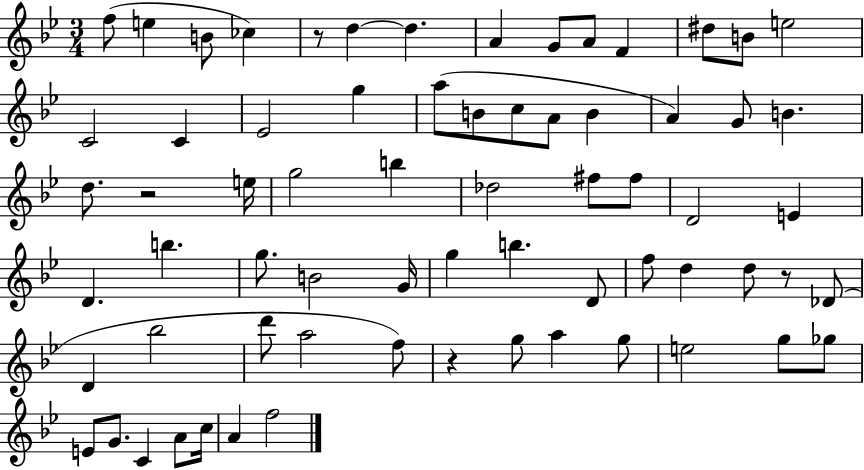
X:1
T:
M:3/4
L:1/8
K:Bb
(f =e2 =B _c2) | z d2- d3 | A2 G A F2 | ^d =B =e4 |
C4 C2 | E4 g2 | (a =B c A =B2 | A2) G =B3 |
d3/2 z4 =e/2 | g4 =b2 | _d4 ^f ^f | D4 =E2 |
D3 =b3 | g3/2 =B4 G/2 | g2 =b3 D | f d2 d z (_D |
D2 b4 | d' a4 f) | z2 g a2 g | =e4 g _g |
=E G3/2 C2 A c/2 | A2 f4 |]